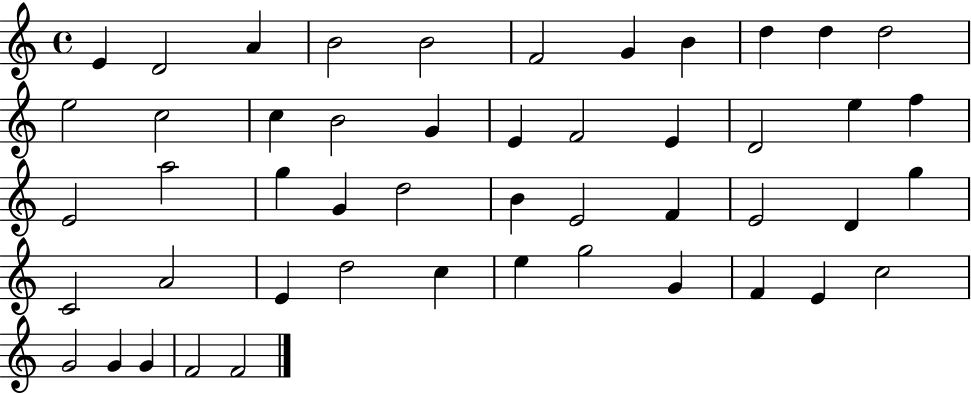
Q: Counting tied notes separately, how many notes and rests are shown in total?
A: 49